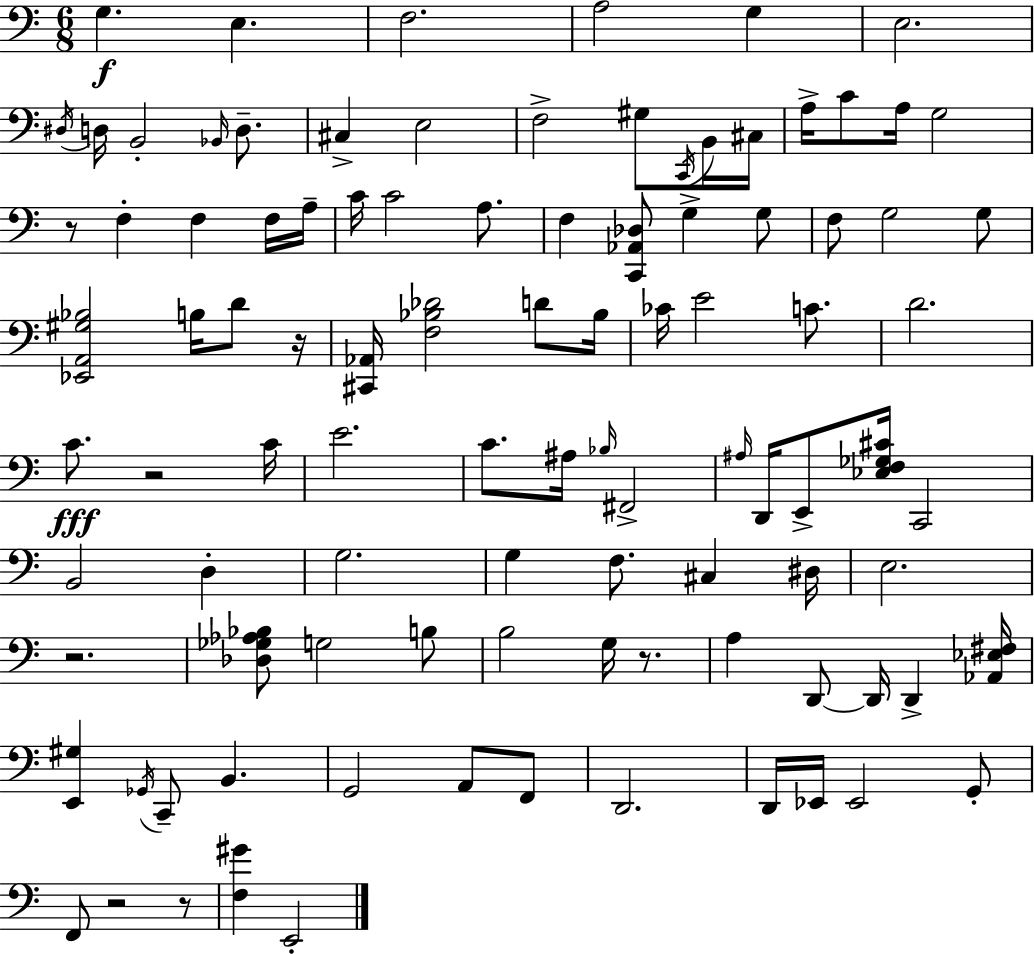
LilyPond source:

{
  \clef bass
  \numericTimeSignature
  \time 6/8
  \key c \major
  g4.\f e4. | f2. | a2 g4 | e2. | \break \acciaccatura { dis16 } d16 b,2-. \grace { bes,16 } d8.-- | cis4-> e2 | f2-> gis8 \acciaccatura { c,16 } b,16 cis16 | a16-> c'8 a16 g2 | \break r8 f4-. f4 f16 a16-- | c'16 c'2 a8. | f4 <c, aes, des>8 g4-> g8 | f8 g2 g8 | \break <ees, a, gis bes>2 b16 d'8 r16 | <cis, aes,>16 <f bes des'>2 d'8 bes16 | ces'16 e'2 c'8. | d'2. | \break c'8.\fff r2 c'16 | e'2. | c'8. ais16 \grace { bes16 } fis,2-> | \grace { ais16 } d,16 e,8-> <ees f ges cis'>16 c,2 | \break b,2 d4-. | g2. | g4 f8. cis4 dis16 | e2. | \break r2. | <des ges aes bes>8 g2 b8 | b2 g16 r8. | a4 d,8~ d,16 d,4-> <aes, ees fis>16 | \break <e, gis>4 \acciaccatura { ges,16 } c,8-- b,4. | g,2 a,8 f,8 | d,2. | d,16 ees,16 ees,2 g,8-. | \break f,8 r2 r8 | <f gis'>4 e,2-. | \bar "|."
}